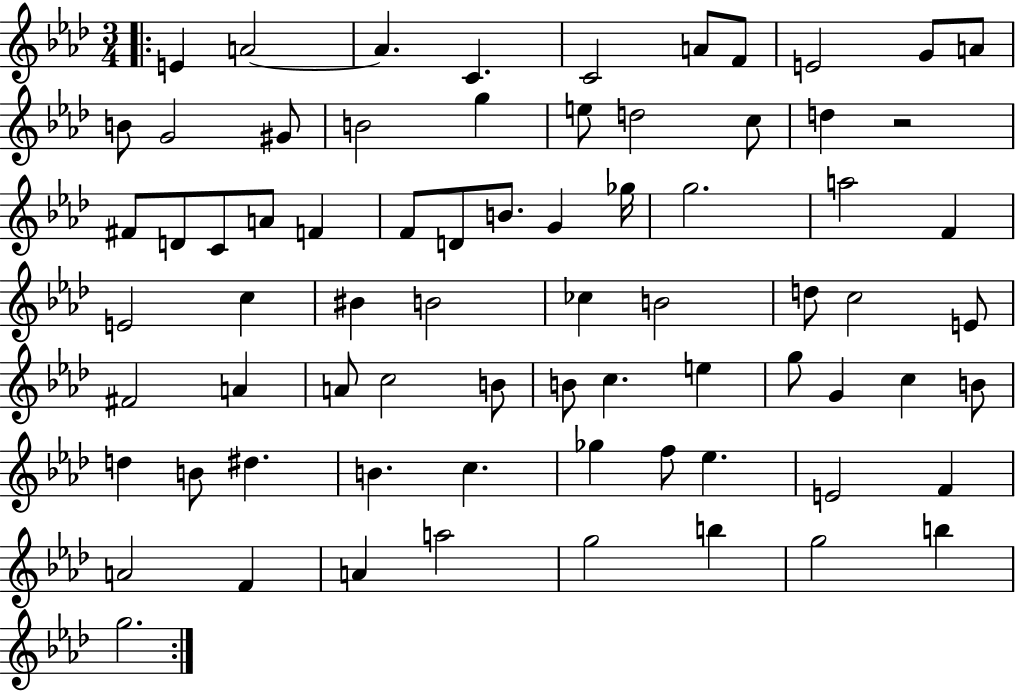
{
  \clef treble
  \numericTimeSignature
  \time 3/4
  \key aes \major
  \repeat volta 2 { \bar ".|:" e'4 a'2~ | a'4. c'4. | c'2 a'8 f'8 | e'2 g'8 a'8 | \break b'8 g'2 gis'8 | b'2 g''4 | e''8 d''2 c''8 | d''4 r2 | \break fis'8 d'8 c'8 a'8 f'4 | f'8 d'8 b'8. g'4 ges''16 | g''2. | a''2 f'4 | \break e'2 c''4 | bis'4 b'2 | ces''4 b'2 | d''8 c''2 e'8 | \break fis'2 a'4 | a'8 c''2 b'8 | b'8 c''4. e''4 | g''8 g'4 c''4 b'8 | \break d''4 b'8 dis''4. | b'4. c''4. | ges''4 f''8 ees''4. | e'2 f'4 | \break a'2 f'4 | a'4 a''2 | g''2 b''4 | g''2 b''4 | \break g''2. | }
}